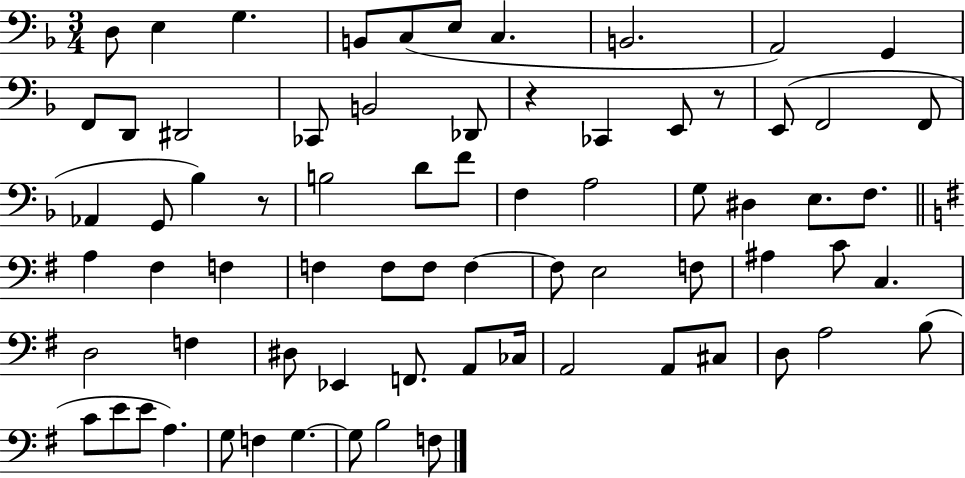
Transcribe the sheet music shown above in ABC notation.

X:1
T:
M:3/4
L:1/8
K:F clef=bass
D, E,2 G,3 | =B,, (C, E, C,3 | =B,,6 | A,,4) G,,2 |
F,, D,, ^D,,4 | _C,, =B,,4 _D,, | z2 _C,,2 E,, z | (E,, F,,4 F,, |
_A,,2 G,, B,2) z | =B,4 D F | F,2 A,4 | G, ^D,2 E,3/2 F,3/2 ||
K:Em clef=bass
A,2 F,2 =F,2 | =F,2 =F, =F, =F,2- | =F, E,4 =F, | ^A,2 C C,3 |
D,4 =F,2 | ^D, _E,,2 =F,,3/2 A,, _C,/2 | A,,4 A,, ^C, | D, A,4 (B, |
C E E A,3) | G, =F,2 G,3- | G, B,4 =F, |]